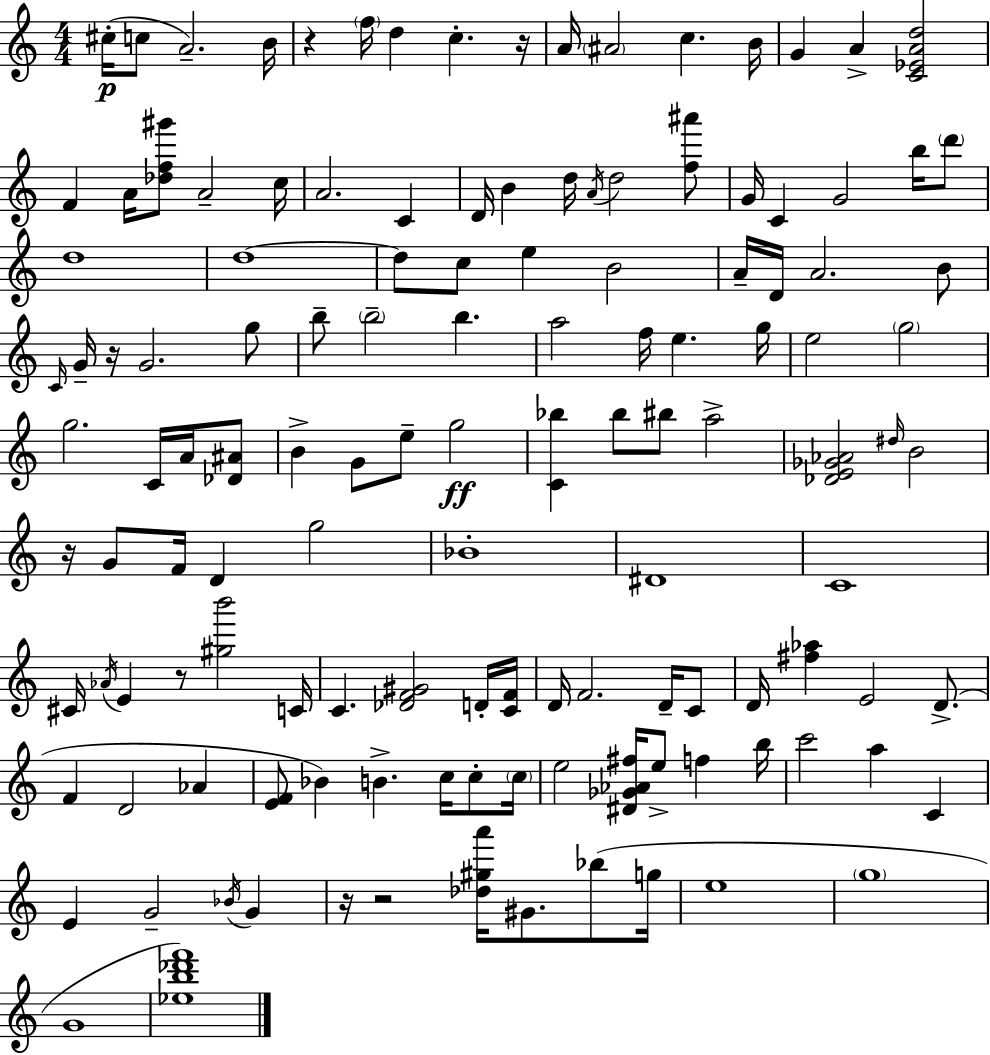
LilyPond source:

{
  \clef treble
  \numericTimeSignature
  \time 4/4
  \key c \major
  cis''16-.(\p c''8 a'2.--) b'16 | r4 \parenthesize f''16 d''4 c''4.-. r16 | a'16 \parenthesize ais'2 c''4. b'16 | g'4 a'4-> <c' ees' a' d''>2 | \break f'4 a'16 <des'' f'' gis'''>8 a'2-- c''16 | a'2. c'4 | d'16 b'4 d''16 \acciaccatura { a'16 } d''2 <f'' ais'''>8 | g'16 c'4 g'2 b''16 \parenthesize d'''8 | \break d''1 | d''1~ | d''8 c''8 e''4 b'2 | a'16-- d'16 a'2. b'8 | \break \grace { c'16 } g'16-- r16 g'2. g''8 | b''8-- \parenthesize b''2-- b''4. | a''2 f''16 e''4. g''16 | e''2 \parenthesize g''2 | \break g''2. c'16 a'16 <des' ais'>8 | b'4-> g'8 e''8-- g''2\ff | <c' bes''>4 bes''8 bis''8 a''2-> | <des' e' ges' aes'>2 \grace { dis''16 } b'2 | \break r16 g'8 f'16 d'4 g''2 | bes'1-. | dis'1 | c'1 | \break cis'16 \acciaccatura { aes'16 } e'4 r8 <gis'' b'''>2 c'16 | c'4. <des' f' gis'>2 d'16-. <c' f'>16 | d'16 f'2. d'16-- c'8 | d'16 <fis'' aes''>4 e'2 d'8.->( | \break f'4 d'2 aes'4 | <e' f'>8 bes'4) b'4.-> c''16 c''8-. \parenthesize c''16 | e''2 <dis' ges' aes' fis''>16 e''8-> f''4 b''16 | c'''2 a''4 c'4 | \break e'4 g'2-- \acciaccatura { bes'16 } g'4 | r16 r2 <des'' gis'' a'''>16 gis'8. bes''8( g''16 | e''1 | \parenthesize g''1 | \break g'1 | <ees'' b'' des''' f'''>1) | \bar "|."
}